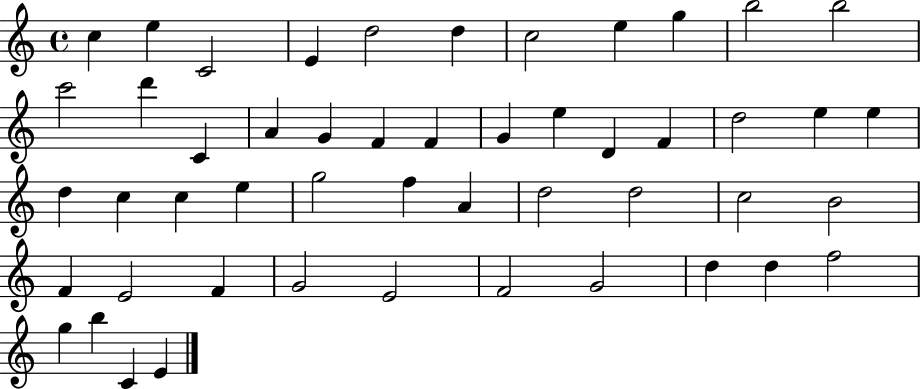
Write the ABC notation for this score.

X:1
T:
M:C
L:1/8
K:C
c2 e2 C4 | E2 d4 d2 | c4 e2 g2 | b4 b4 |
c'4 d'2 C2 | A2 G2 F2 F2 | G2 e2 D2 F2 | d4 e2 e2 |
d2 c2 c2 e2 | g4 f2 A2 | d4 d4 | c4 B4 |
F2 E4 F2 | G4 E4 | F4 G4 | d2 d2 f4 |
g2 b2 C2 E2 |]